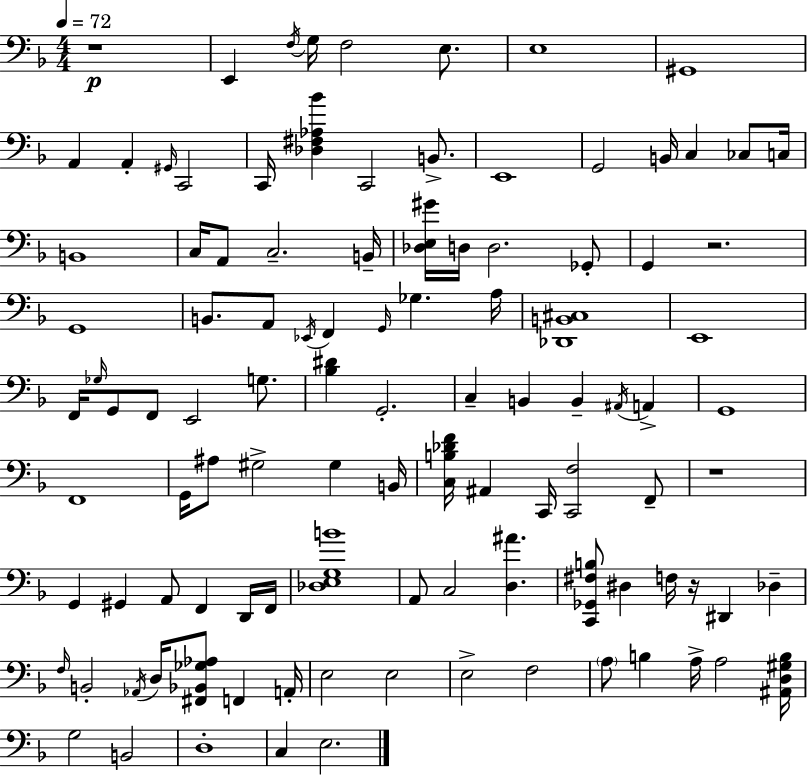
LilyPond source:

{
  \clef bass
  \numericTimeSignature
  \time 4/4
  \key d \minor
  \tempo 4 = 72
  r1\p | e,4 \acciaccatura { f16 } g16 f2 e8. | e1 | gis,1 | \break a,4 a,4-. \grace { gis,16 } c,2 | c,16 <des fis aes bes'>4 c,2 b,8.-> | e,1 | g,2 b,16 c4 ces8 c16 | \break b,1 | c16 a,8 c2.-- b,16-- | <des e gis'>16 d16 d2. ges,8-. | g,4 r2. | \break g,1 | b,8. a,8 \acciaccatura { ees,16 } f,4 \grace { g,16 } ges4. a16 | <des, b, cis>1 | e,1 | \break f,16 \grace { ges16 } g,8 f,8 e,2 g8. | <bes dis'>4 g,2.-. | c4-- b,4 b,4-- \acciaccatura { ais,16 } a,4-> | g,1 | \break f,1 | g,16 ais8 gis2-> gis4 b,16 | <c b des' f'>16 ais,4 c,16 <c, f>2 f,8-- | r1 | \break g,4 gis,4 a,8 f,4 d,16 f,16 | <des e g b'>1 | a,8 c2 <d ais'>4. | <c, ges, fis b>8 dis4 f16 r16 dis,4 des4-- | \break \grace { f16 } b,2-. \acciaccatura { aes,16 } d16 <fis, bes, ges aes>8 f,4 a,16-. | e2 e2 | e2-> f2 | \parenthesize a8 b4 a16-> a2 <ais, d gis b>16 | \break g2 b,2 | d1-. | c4 e2. | \bar "|."
}